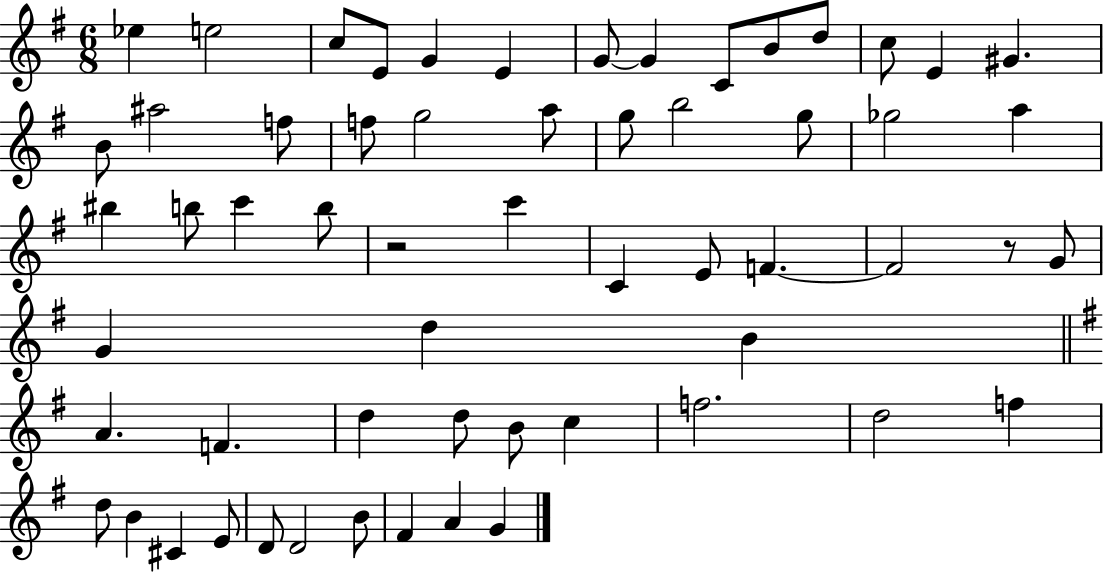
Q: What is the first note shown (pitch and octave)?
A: Eb5